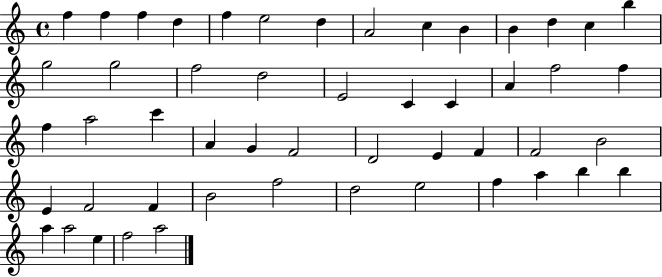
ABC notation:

X:1
T:
M:C
L:1/8
K:C
f2 f2 f2 d2 | f2 e4 d2 | A4 c2 B2 | B2 d2 c2 b2 |
g4 g4 | f4 d4 | E4 C2 C2 | A2 f4 f2 |
f2 a4 c'2 | A2 G2 F4 | D4 E2 F2 | F4 B4 |
E2 F4 F2 | B4 f4 | d4 e4 | f2 a2 b2 b2 |
a2 a4 e2 | f4 a4 |]